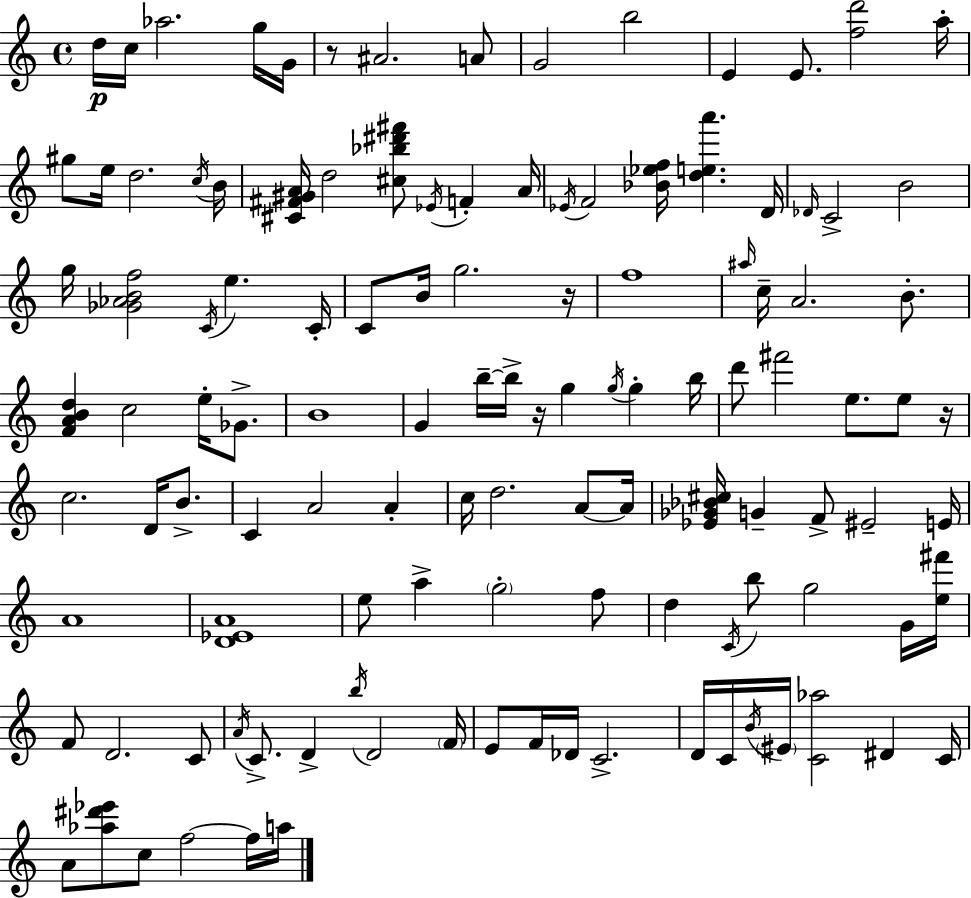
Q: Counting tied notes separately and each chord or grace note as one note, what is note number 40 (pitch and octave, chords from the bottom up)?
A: G5